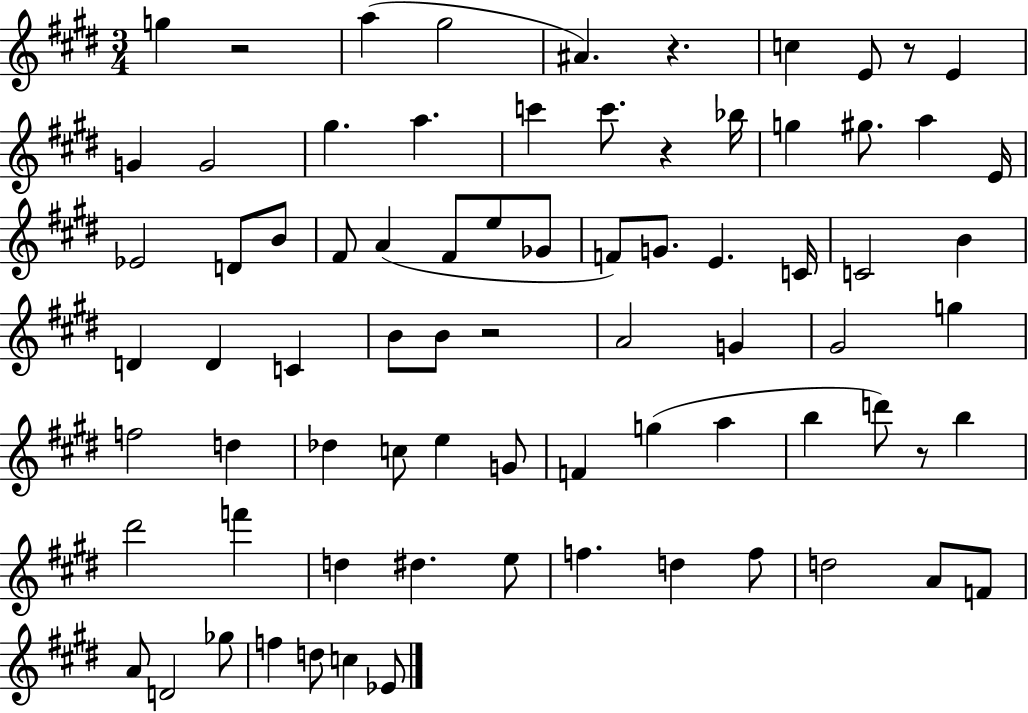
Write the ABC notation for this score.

X:1
T:
M:3/4
L:1/8
K:E
=g2 z4 | (a2 g4 | ^A3) z3 | =c2 E z E2 |
=G2 =G4 | g3 a3 | =c'2 =c'3/2 z2 _b/2 | =g2 ^g3/2 a2 E/2 |
_E4 =D B | F (A2 F e _G | =F) =G3/2 E3 =C/2 | =C4 B2 |
=D2 =D2 =C2 | B B z4 | A4 =G2 | G4 =g2 |
=f4 =d2 | _d2 =c e2 =G | =F2 (=g2 a2 | b2 =d') z b2 |
d'4 =f'2 | =d2 ^d3 e | =f3 =d2 =f | =d4 A =F |
A =D4 _g | =f2 =d =c2 _E |]